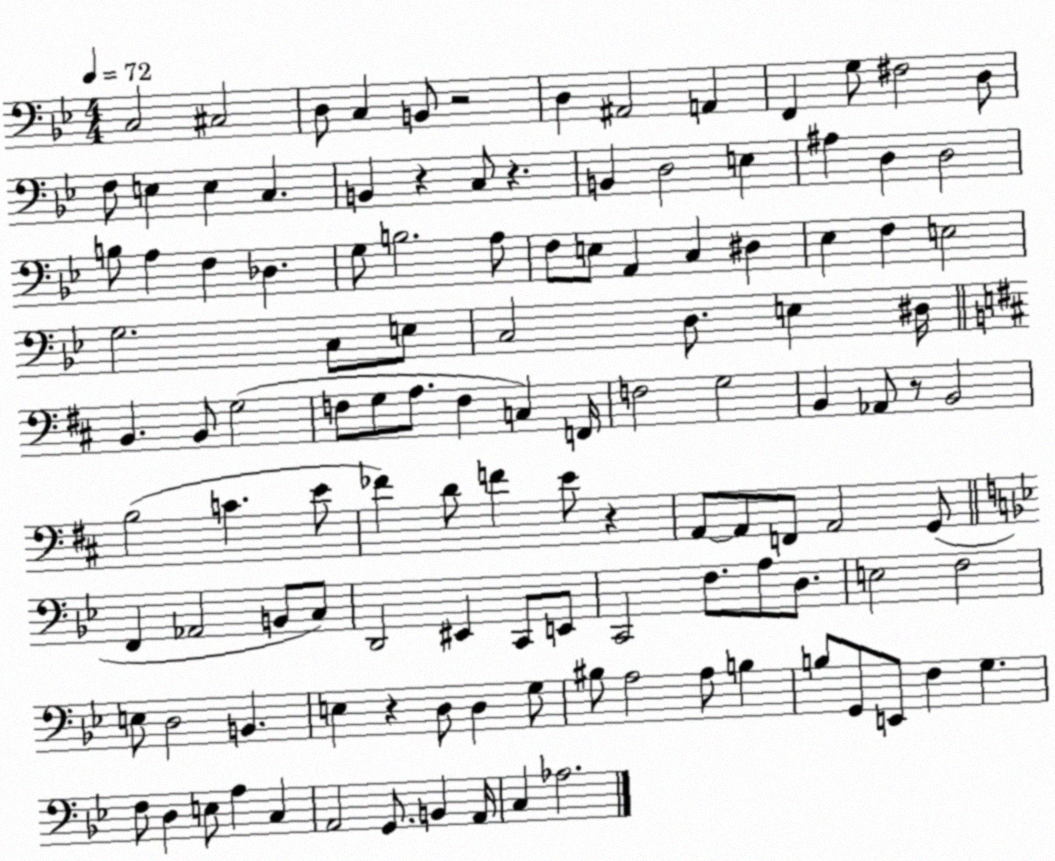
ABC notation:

X:1
T:
M:4/4
L:1/8
Q:1/4=72
K:Bb clef=bass
C,4 ^C,4 | D, C,2 =B,, z4 | D,2 ^A,,4 =A,,2 | F,,2 G, ^F,4 D, |
F, =E,2 =E,2 C,3 | =B,,2 z2 C, z3 | =B,,2 D,4 =E,2 | ^A,2 D,2 D,4 |
=B, A,2 F,2 _D,3 | G, =B,6 A, | F, =E, A,,2 C,2 ^D,2 | E,2 F,2 =E,4 |
G,6 C, =E, | C,4 D,3/2 =E,2 ^D,/2 ||
K:D clef=bass
B,,3 B,, (G,4 | =F, G, A,3/2 =F,2 =C,2) =F,,/2 | =F,4 G,4 | B,,2 _A,, z B,,4 |
(B,4 =C3 E | _F2) D =F2 E z2 | A,,- A,, =F,, A,,4 (G,, ||
K:Gm clef=bass
F,,2 _A,,4 =B,, C,) | D,,4 ^E,,2 C,, =E,, | C,,4 F,3/2 A, D,3/2 | =E,4 F,4 |
=E, D,4 =B,,3 | =E,2 z2 D, D,2 G, | ^B, A,4 A, =B,2 | =B, G,, =E,, F,2 G,3 |
F, D,2 =E, A,2 C,2 | A,,4 G,,3/2 =B,,2 A,,/2 | C,2 _A,6 |]